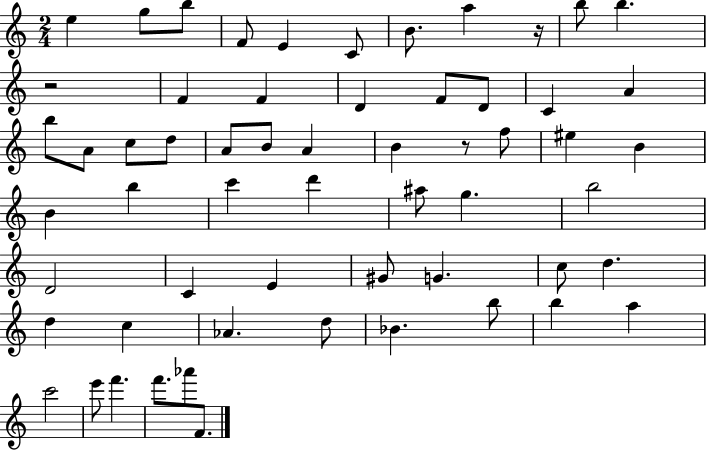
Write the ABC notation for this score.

X:1
T:
M:2/4
L:1/8
K:C
e2 g b | F E2 C | B3/2 a2 z/2 | b b3 |
z4 | F2 F2 | D2 F D | C2 A2 |
b A c d | A B A2 | B2 z f | ^e2 B2 |
B2 b2 | c'2 d'2 | ^a g3 | b4 |
D4 | C2 E2 | ^G =G3 | c d3 |
d2 c2 | _A3 d | _B3 =b | b2 a2 |
c'4 | e' f'3 | f'3/2 _a' F3/2 |]